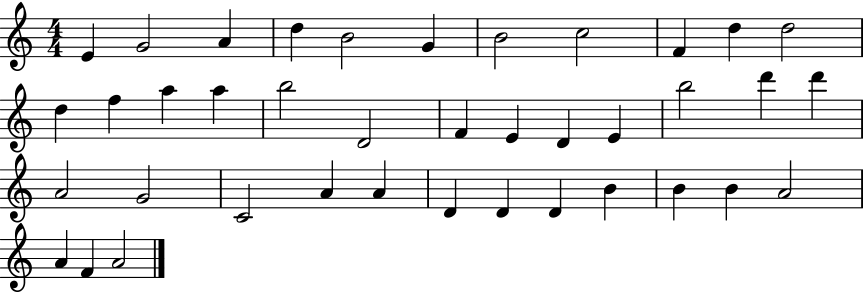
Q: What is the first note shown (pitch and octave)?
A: E4